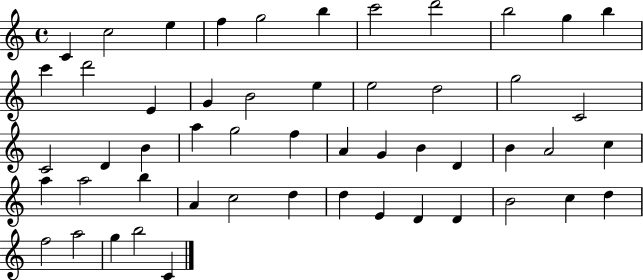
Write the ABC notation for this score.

X:1
T:
M:C
L:1/8
K:C
C2 c4 e2 | f2 g4 b2 | c'4 d'4 | b4 g2 b2 |
c'2 d'4 E2 | G2 B4 e2 | e4 d4 | g4 C4 |
C4 D2 B2 | a2 g4 f2 | A2 G2 B2 D2 | B2 A4 c2 |
a2 a4 b2 | A2 c4 d2 | d2 E2 D2 D2 | B4 c2 d2 |
f4 a4 | g2 b4 C2 |]